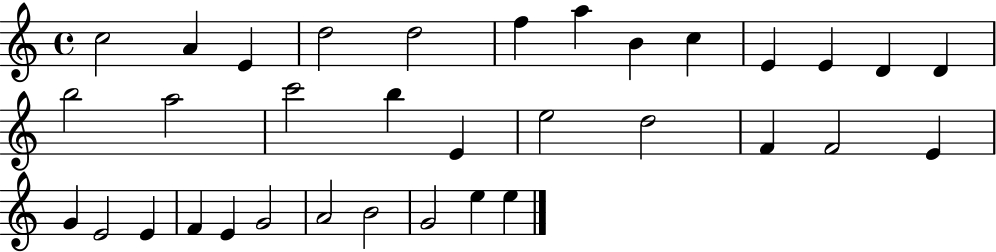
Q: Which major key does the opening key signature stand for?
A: C major